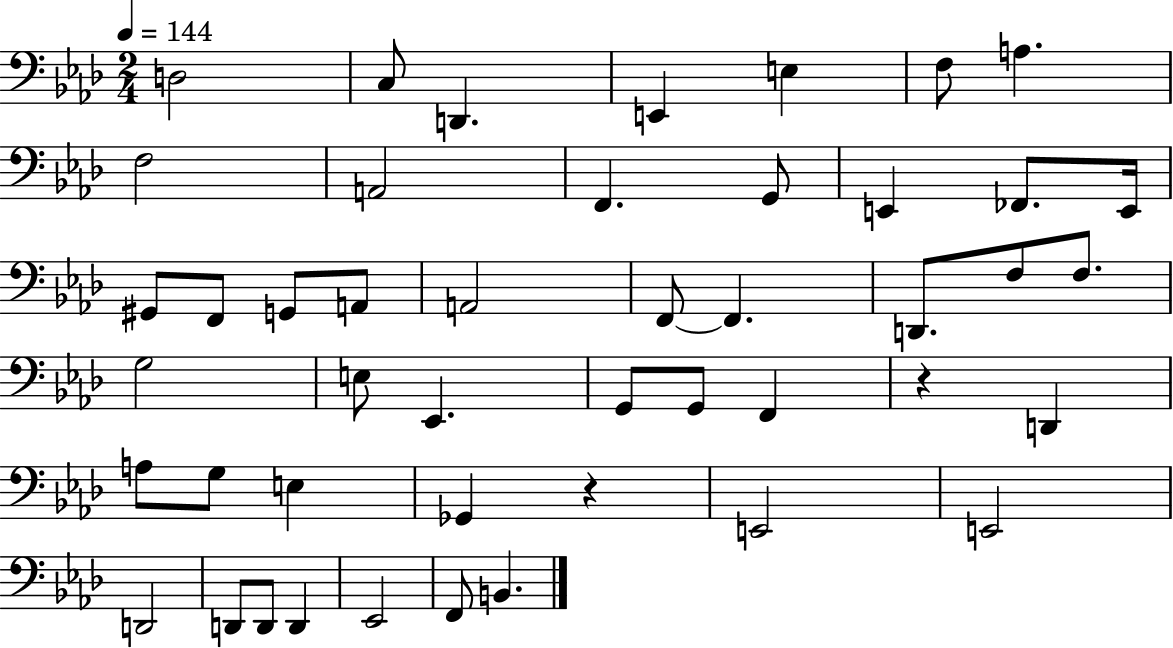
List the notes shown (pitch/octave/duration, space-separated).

D3/h C3/e D2/q. E2/q E3/q F3/e A3/q. F3/h A2/h F2/q. G2/e E2/q Fb2/e. E2/s G#2/e F2/e G2/e A2/e A2/h F2/e F2/q. D2/e. F3/e F3/e. G3/h E3/e Eb2/q. G2/e G2/e F2/q R/q D2/q A3/e G3/e E3/q Gb2/q R/q E2/h E2/h D2/h D2/e D2/e D2/q Eb2/h F2/e B2/q.